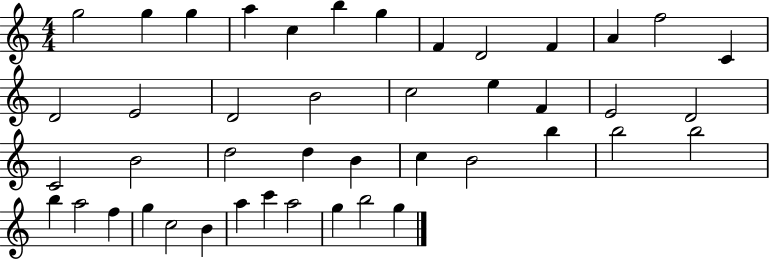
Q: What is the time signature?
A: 4/4